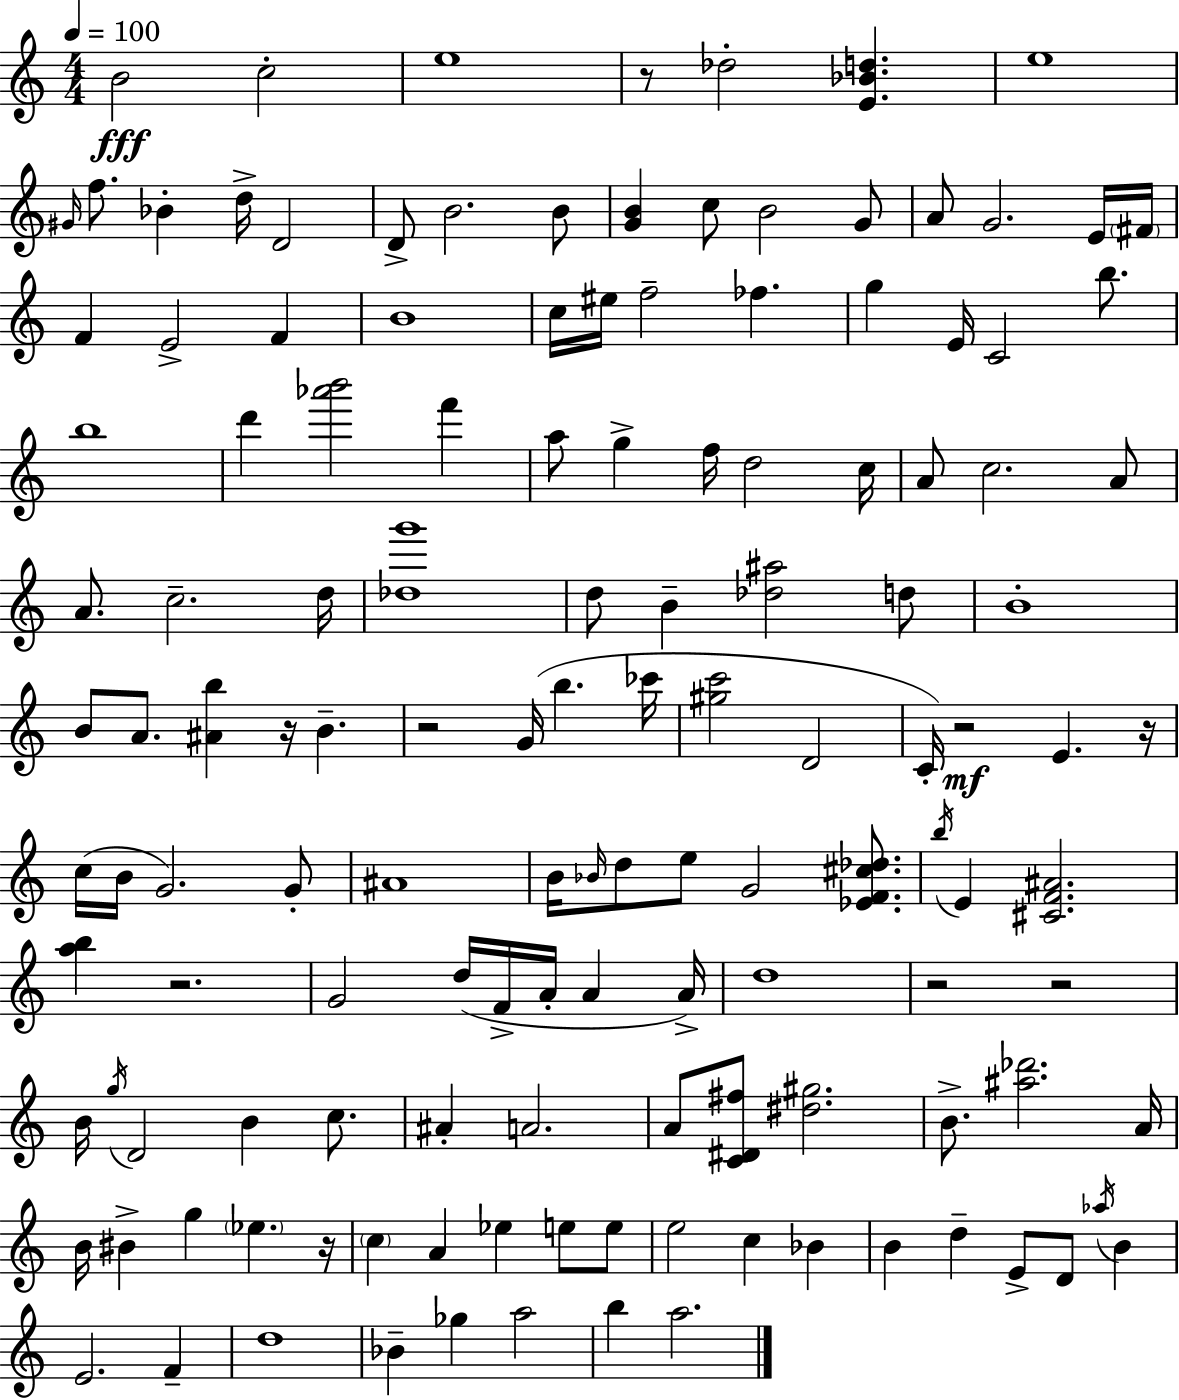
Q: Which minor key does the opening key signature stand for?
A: A minor